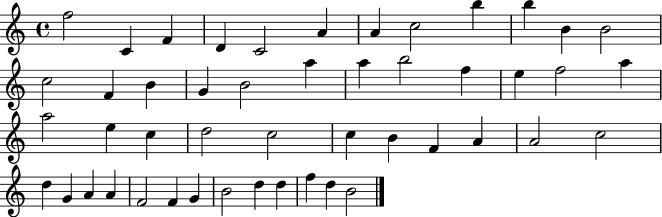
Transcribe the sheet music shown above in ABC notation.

X:1
T:
M:C
L:1/8
K:C
f4 C2 F2 | D2 C4 A2 | A2 c4 b2 | b2 B2 B4 |
c4 F2 B2 | G2 B4 a2 | a2 b4 f2 | e2 f4 a2 |
a4 e2 c2 | d4 c4 | c2 B2 F2 A2 | A4 c4 |
d2 G2 A2 A2 | F4 F2 G2 | B4 d2 d2 | f2 d2 B4 |]